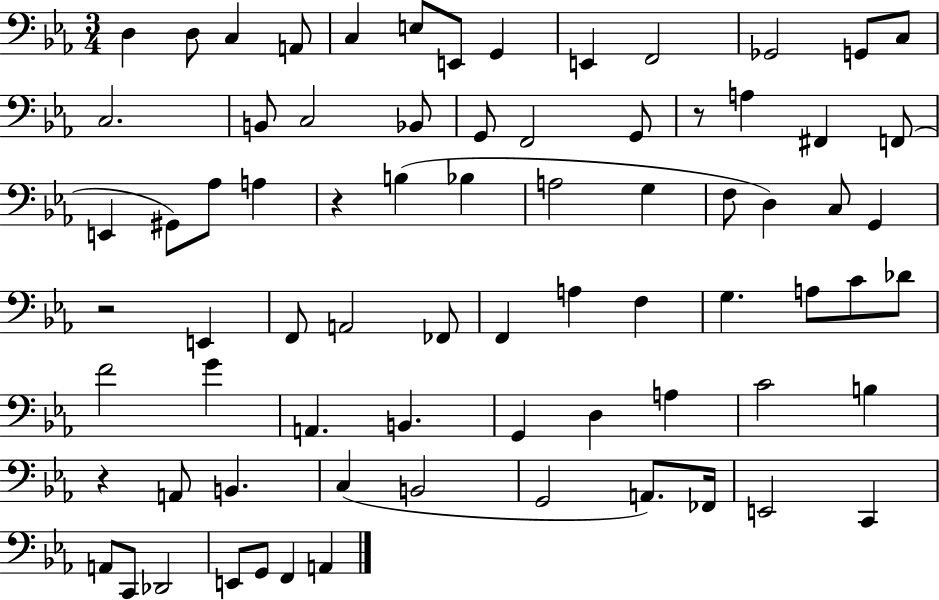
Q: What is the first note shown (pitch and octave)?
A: D3